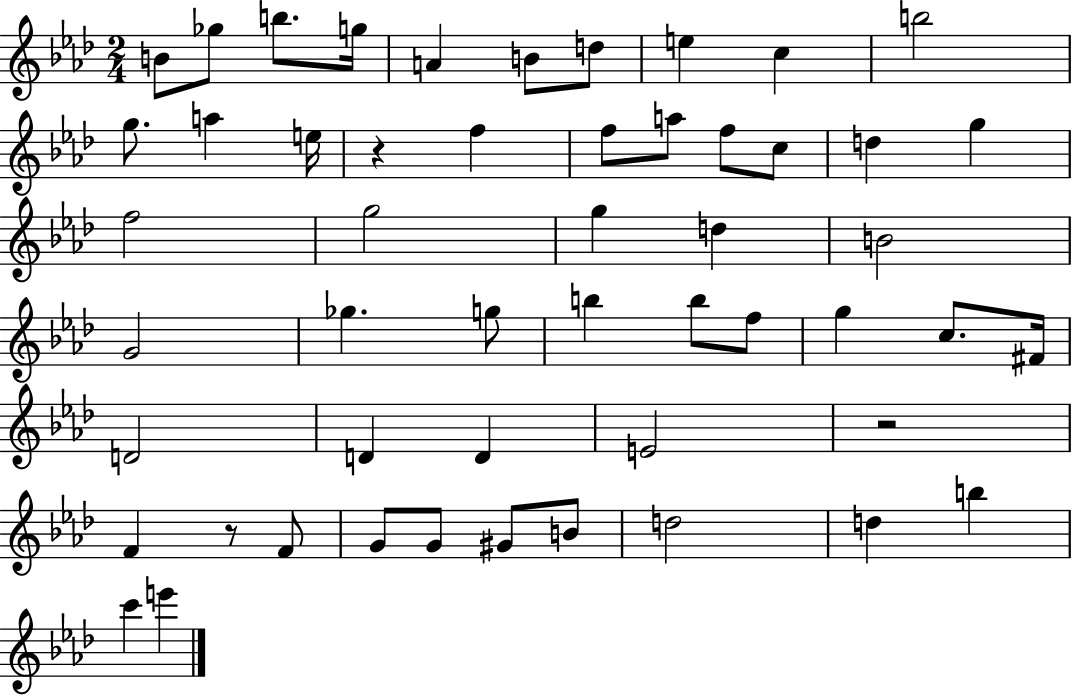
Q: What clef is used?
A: treble